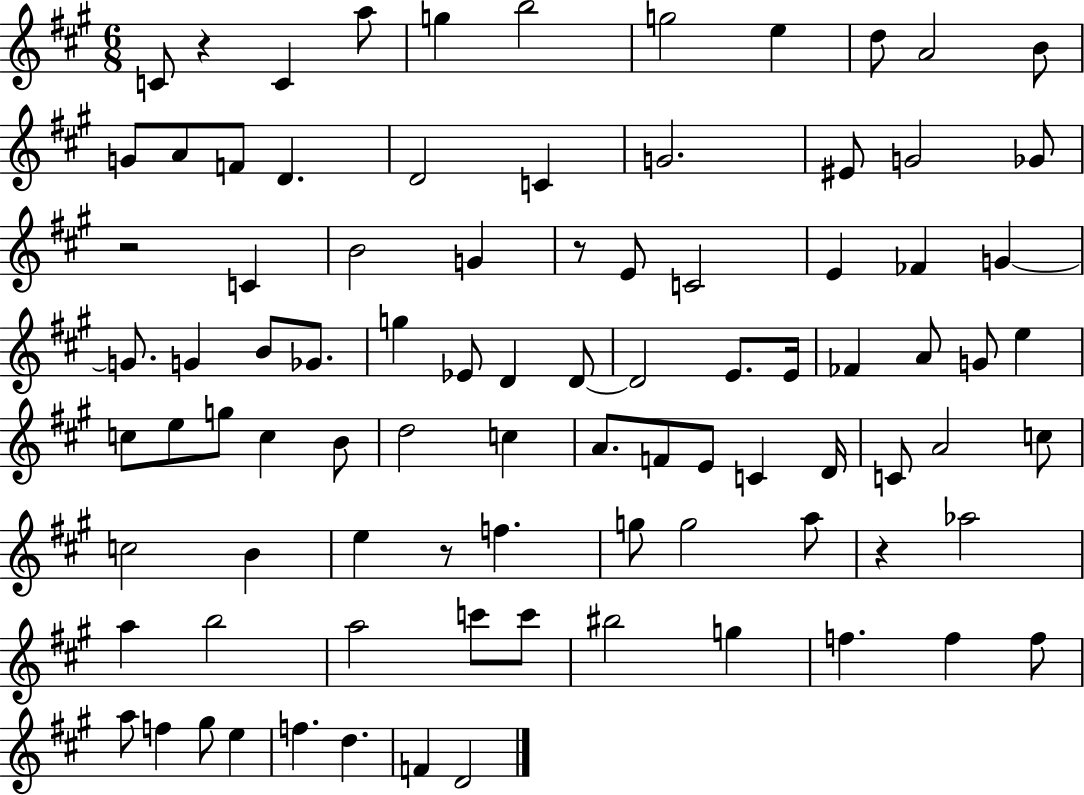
{
  \clef treble
  \numericTimeSignature
  \time 6/8
  \key a \major
  c'8 r4 c'4 a''8 | g''4 b''2 | g''2 e''4 | d''8 a'2 b'8 | \break g'8 a'8 f'8 d'4. | d'2 c'4 | g'2. | eis'8 g'2 ges'8 | \break r2 c'4 | b'2 g'4 | r8 e'8 c'2 | e'4 fes'4 g'4~ | \break g'8. g'4 b'8 ges'8. | g''4 ees'8 d'4 d'8~ | d'2 e'8. e'16 | fes'4 a'8 g'8 e''4 | \break c''8 e''8 g''8 c''4 b'8 | d''2 c''4 | a'8. f'8 e'8 c'4 d'16 | c'8 a'2 c''8 | \break c''2 b'4 | e''4 r8 f''4. | g''8 g''2 a''8 | r4 aes''2 | \break a''4 b''2 | a''2 c'''8 c'''8 | bis''2 g''4 | f''4. f''4 f''8 | \break a''8 f''4 gis''8 e''4 | f''4. d''4. | f'4 d'2 | \bar "|."
}